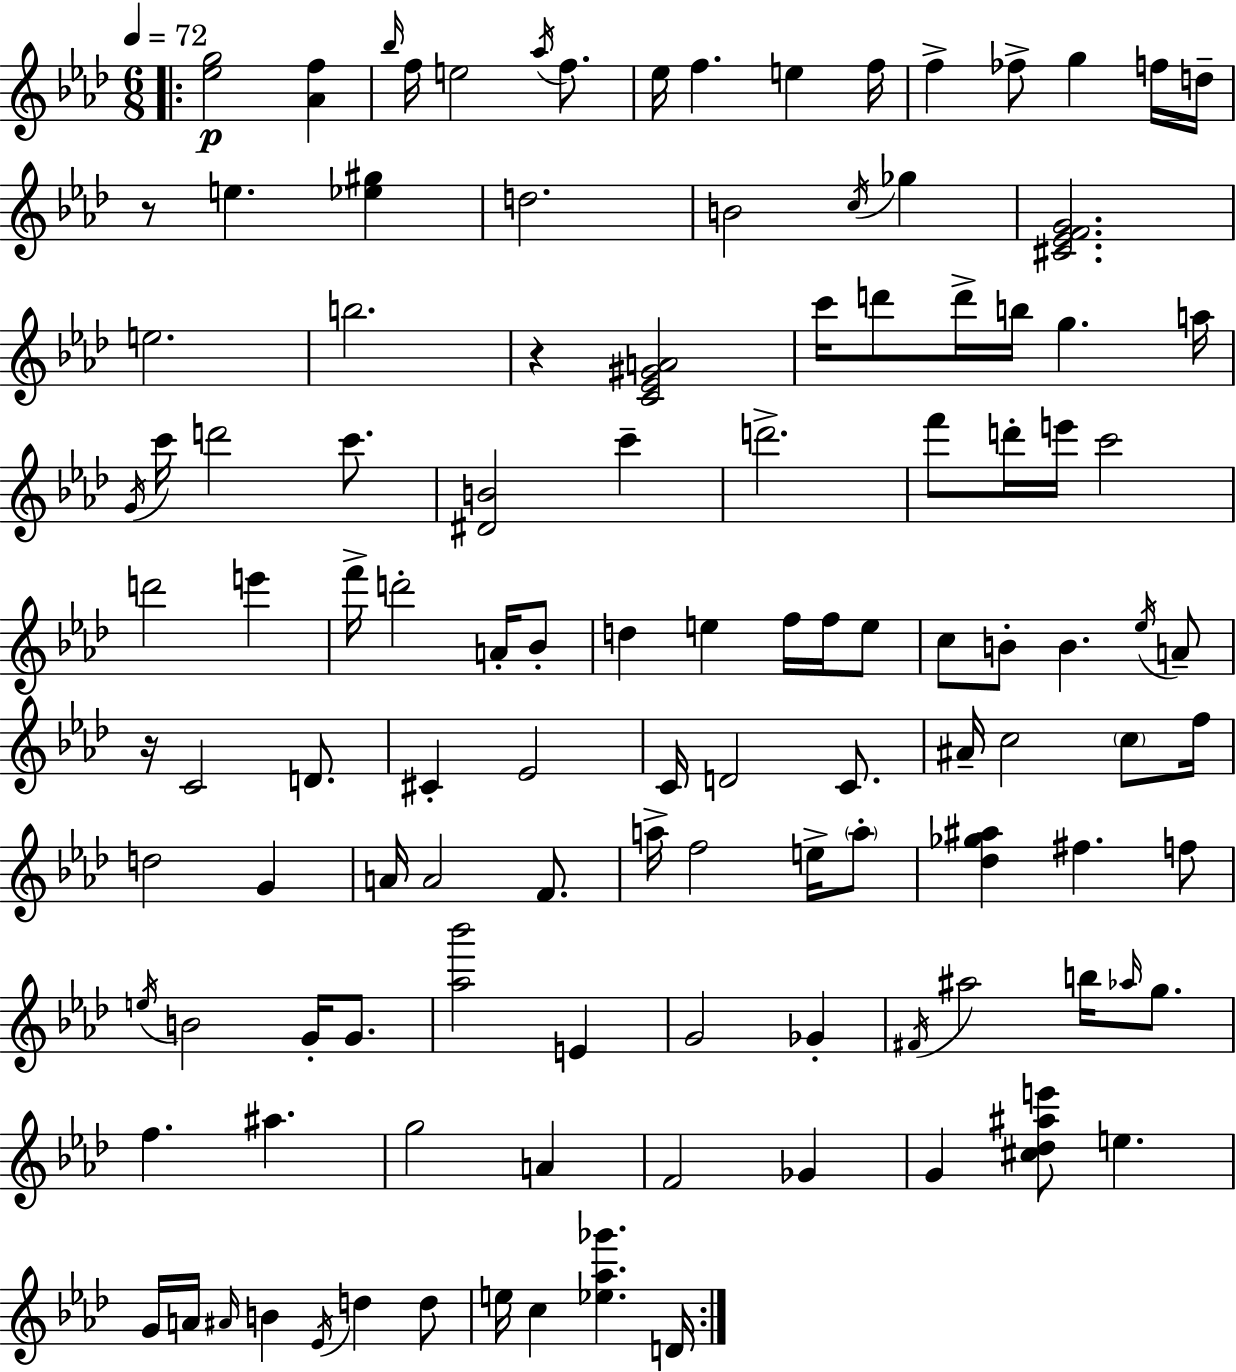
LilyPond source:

{
  \clef treble
  \numericTimeSignature
  \time 6/8
  \key f \minor
  \tempo 4 = 72
  \repeat volta 2 { \bar ".|:" <ees'' g''>2\p <aes' f''>4 | \grace { bes''16 } f''16 e''2 \acciaccatura { aes''16 } f''8. | ees''16 f''4. e''4 f''16 | f''4-> fes''8-> g''4 f''16 d''16-- | \break r8 e''4. <ees'' gis''>4 | d''2. | b'2 \acciaccatura { c''16 } ges''4 | <cis' ees' f' g'>2. | \break e''2. | b''2. | r4 <c' ees' gis' a'>2 | c'''16 d'''8 d'''16-> b''16 g''4. a''16 | \break \acciaccatura { g'16 } c'''16 d'''2 c'''8. | <dis' b'>2 c'''4-- | d'''2.-> | f'''8 d'''16-. e'''16 c'''2 | \break d'''2 e'''4 | f'''16-> d'''2-. a'16-. bes'8-. | d''4 e''4 f''16 f''16 e''8 | c''8 b'8-. b'4. \acciaccatura { ees''16 } a'8-- | \break r16 c'2 d'8. | cis'4-. ees'2 | c'16 d'2 c'8. | ais'16-- c''2 \parenthesize c''8 f''16 | \break d''2 g'4 | a'16 a'2 f'8. | a''16-> f''2 e''16-> \parenthesize a''8-. | <des'' ges'' ais''>4 fis''4. f''8 | \break \acciaccatura { e''16 } b'2 g'16-. g'8. | <aes'' bes'''>2 e'4 | g'2 ges'4-. | \acciaccatura { fis'16 } ais''2 b''16 \grace { aes''16 } g''8. | \break f''4. ais''4. | g''2 a'4 | f'2 ges'4 | g'4 <cis'' des'' ais'' e'''>8 e''4. | \break g'16 a'16 \grace { ais'16 } b'4 \acciaccatura { ees'16 } d''4 d''8 | e''16 c''4 <ees'' aes'' ges'''>4. d'16 | }
}